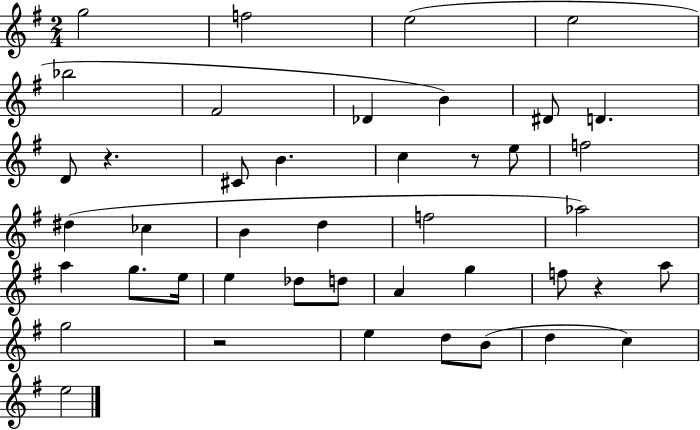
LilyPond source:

{
  \clef treble
  \numericTimeSignature
  \time 2/4
  \key g \major
  g''2 | f''2 | e''2( | e''2 | \break bes''2 | fis'2 | des'4 b'4) | dis'8 d'4. | \break d'8 r4. | cis'8 b'4. | c''4 r8 e''8 | f''2 | \break dis''4( ces''4 | b'4 d''4 | f''2 | aes''2) | \break a''4 g''8. e''16 | e''4 des''8 d''8 | a'4 g''4 | f''8 r4 a''8 | \break g''2 | r2 | e''4 d''8 b'8( | d''4 c''4) | \break e''2 | \bar "|."
}